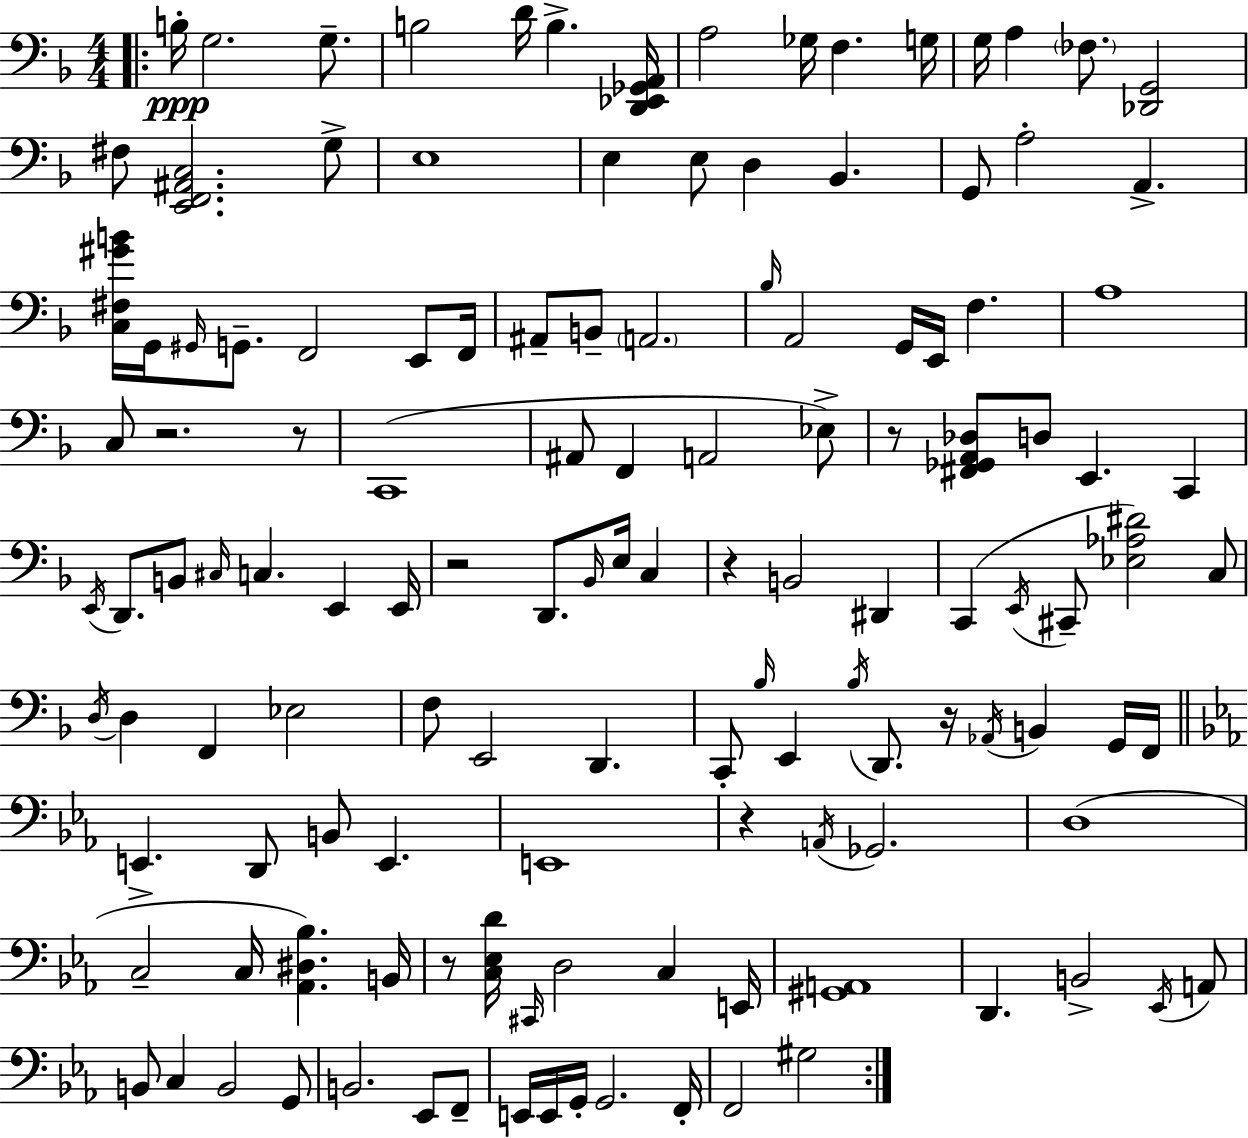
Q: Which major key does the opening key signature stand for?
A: F major